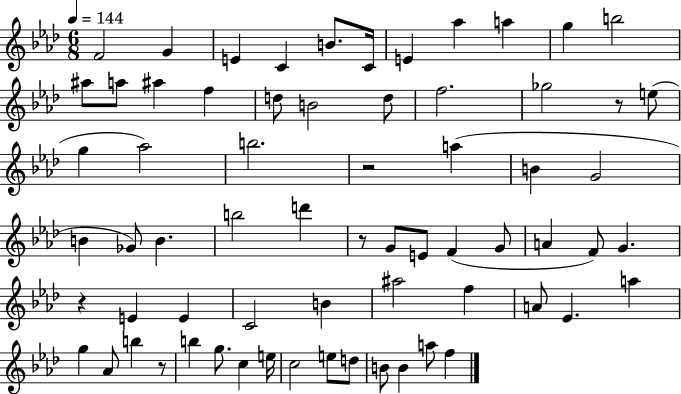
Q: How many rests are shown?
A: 5